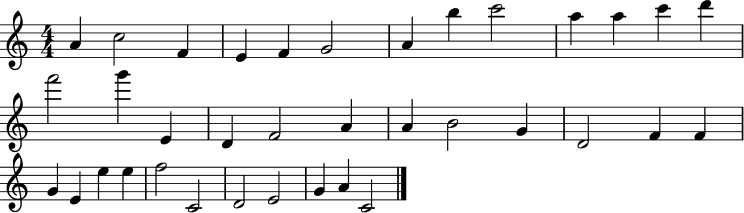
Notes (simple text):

A4/q C5/h F4/q E4/q F4/q G4/h A4/q B5/q C6/h A5/q A5/q C6/q D6/q F6/h G6/q E4/q D4/q F4/h A4/q A4/q B4/h G4/q D4/h F4/q F4/q G4/q E4/q E5/q E5/q F5/h C4/h D4/h E4/h G4/q A4/q C4/h